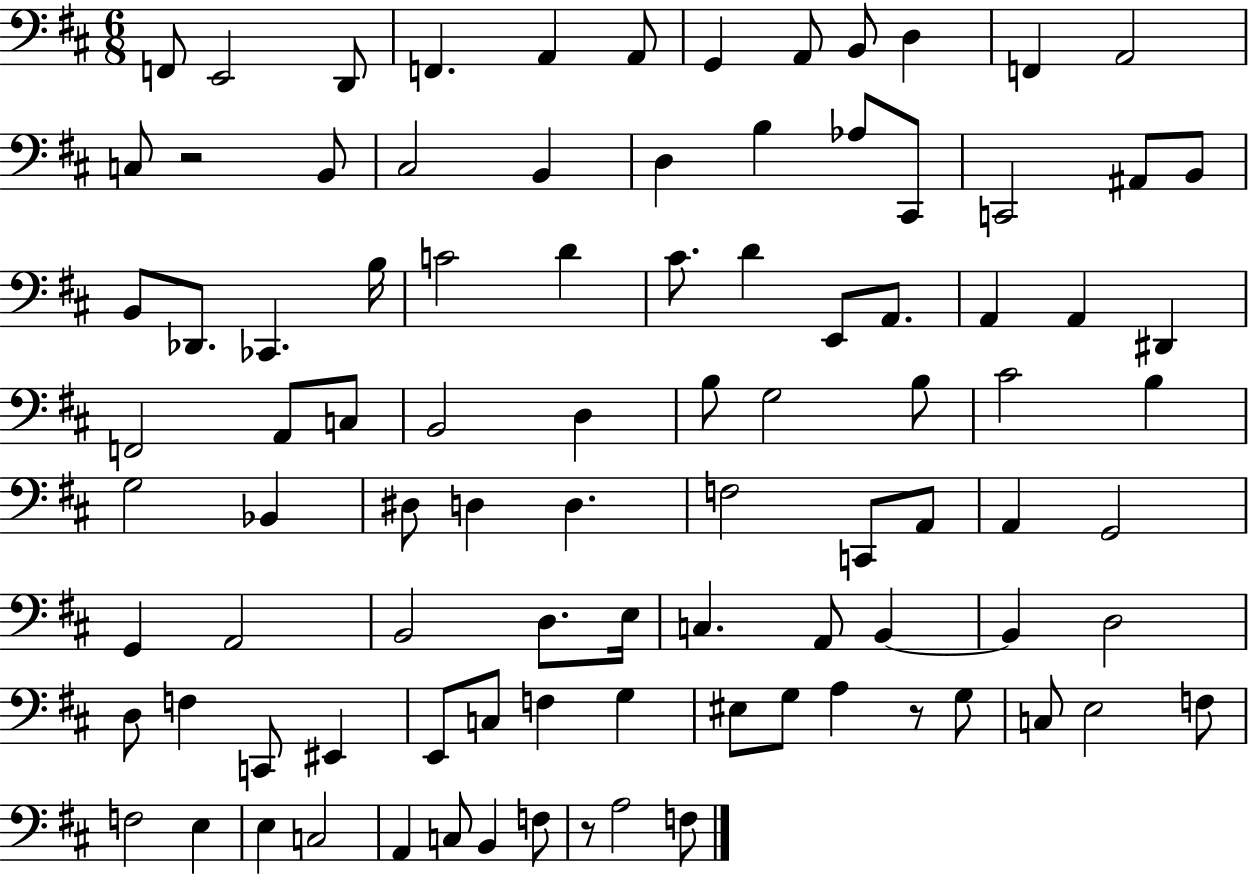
{
  \clef bass
  \numericTimeSignature
  \time 6/8
  \key d \major
  f,8 e,2 d,8 | f,4. a,4 a,8 | g,4 a,8 b,8 d4 | f,4 a,2 | \break c8 r2 b,8 | cis2 b,4 | d4 b4 aes8 cis,8 | c,2 ais,8 b,8 | \break b,8 des,8. ces,4. b16 | c'2 d'4 | cis'8. d'4 e,8 a,8. | a,4 a,4 dis,4 | \break f,2 a,8 c8 | b,2 d4 | b8 g2 b8 | cis'2 b4 | \break g2 bes,4 | dis8 d4 d4. | f2 c,8 a,8 | a,4 g,2 | \break g,4 a,2 | b,2 d8. e16 | c4. a,8 b,4~ | b,4 d2 | \break d8 f4 c,8 eis,4 | e,8 c8 f4 g4 | eis8 g8 a4 r8 g8 | c8 e2 f8 | \break f2 e4 | e4 c2 | a,4 c8 b,4 f8 | r8 a2 f8 | \break \bar "|."
}